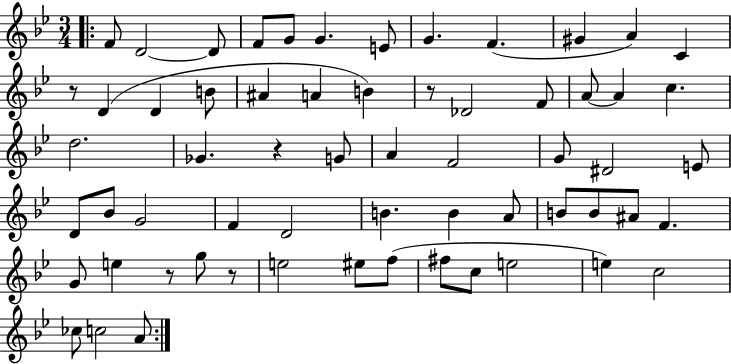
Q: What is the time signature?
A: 3/4